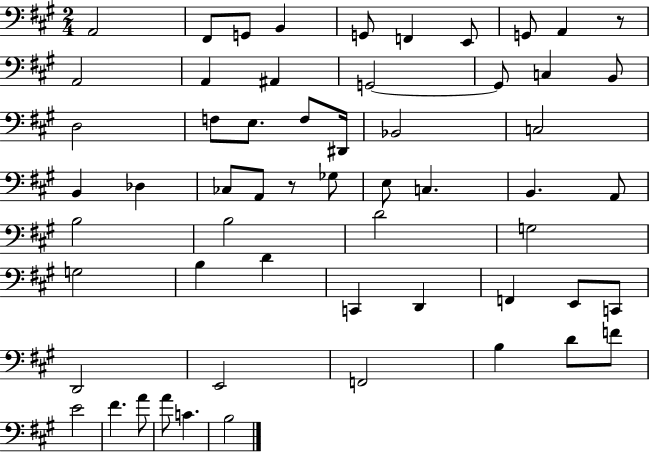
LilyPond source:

{
  \clef bass
  \numericTimeSignature
  \time 2/4
  \key a \major
  a,2 | fis,8 g,8 b,4 | g,8 f,4 e,8 | g,8 a,4 r8 | \break a,2 | a,4 ais,4 | g,2~ | g,8 c4 b,8 | \break d2 | f8 e8. f8 dis,16 | bes,2 | c2 | \break b,4 des4 | ces8 a,8 r8 ges8 | e8 c4. | b,4. a,8 | \break b2 | b2 | d'2 | g2 | \break g2 | b4 d'4 | c,4 d,4 | f,4 e,8 c,8 | \break d,2 | e,2 | f,2 | b4 d'8 f'8 | \break e'2 | fis'4. a'8 | a'8 c'4. | b2 | \break \bar "|."
}